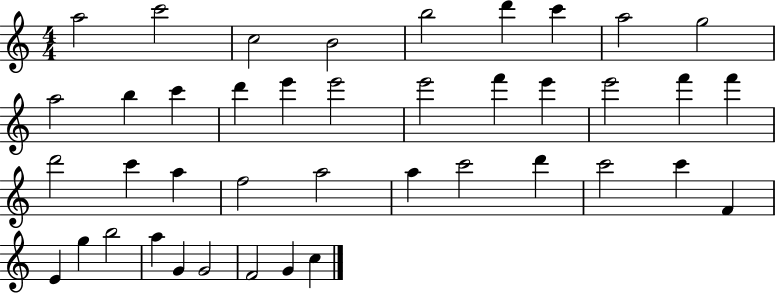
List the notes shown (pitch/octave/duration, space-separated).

A5/h C6/h C5/h B4/h B5/h D6/q C6/q A5/h G5/h A5/h B5/q C6/q D6/q E6/q E6/h E6/h F6/q E6/q E6/h F6/q F6/q D6/h C6/q A5/q F5/h A5/h A5/q C6/h D6/q C6/h C6/q F4/q E4/q G5/q B5/h A5/q G4/q G4/h F4/h G4/q C5/q